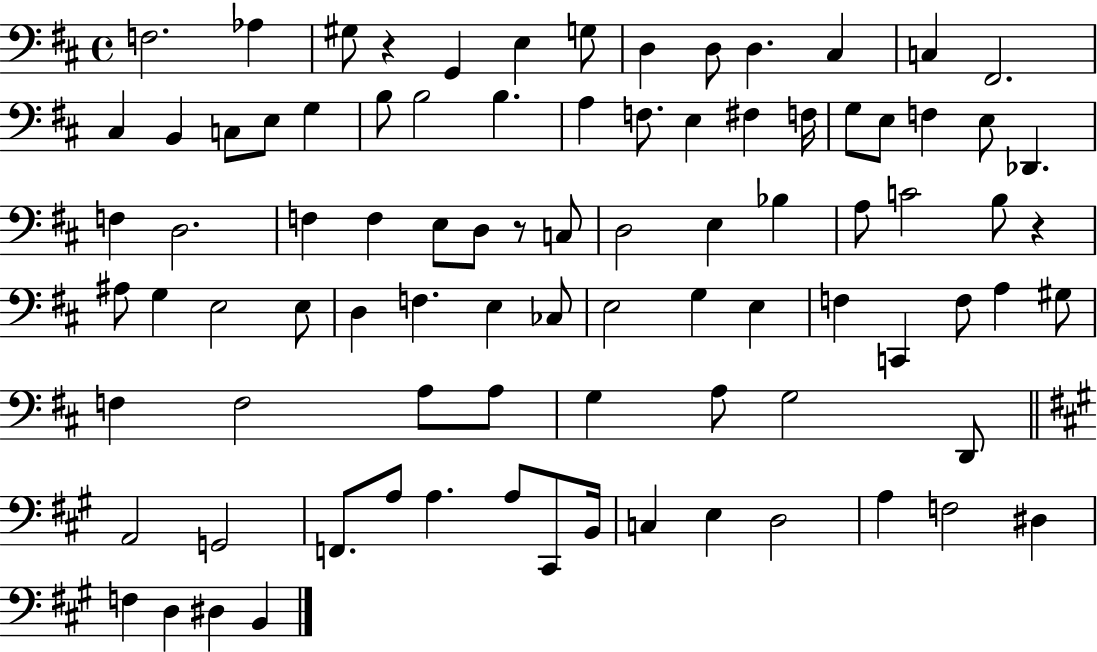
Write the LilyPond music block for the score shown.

{
  \clef bass
  \time 4/4
  \defaultTimeSignature
  \key d \major
  f2. aes4 | gis8 r4 g,4 e4 g8 | d4 d8 d4. cis4 | c4 fis,2. | \break cis4 b,4 c8 e8 g4 | b8 b2 b4. | a4 f8. e4 fis4 f16 | g8 e8 f4 e8 des,4. | \break f4 d2. | f4 f4 e8 d8 r8 c8 | d2 e4 bes4 | a8 c'2 b8 r4 | \break ais8 g4 e2 e8 | d4 f4. e4 ces8 | e2 g4 e4 | f4 c,4 f8 a4 gis8 | \break f4 f2 a8 a8 | g4 a8 g2 d,8 | \bar "||" \break \key a \major a,2 g,2 | f,8. a8 a4. a8 cis,8 b,16 | c4 e4 d2 | a4 f2 dis4 | \break f4 d4 dis4 b,4 | \bar "|."
}